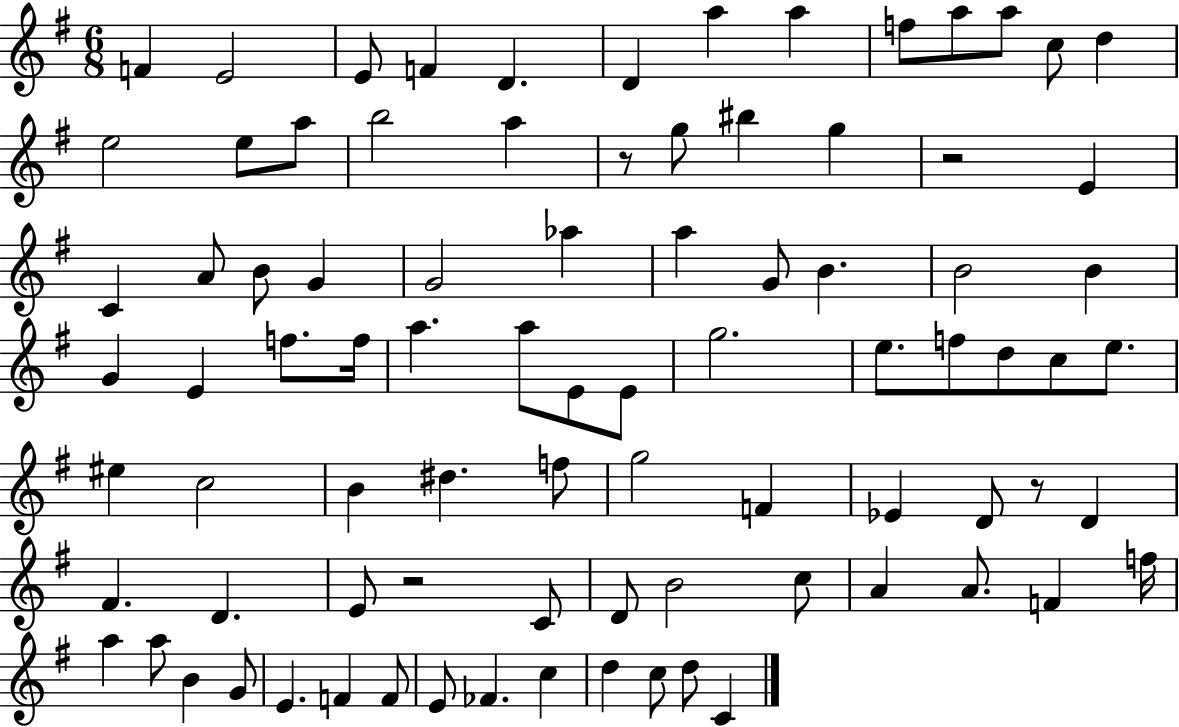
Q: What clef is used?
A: treble